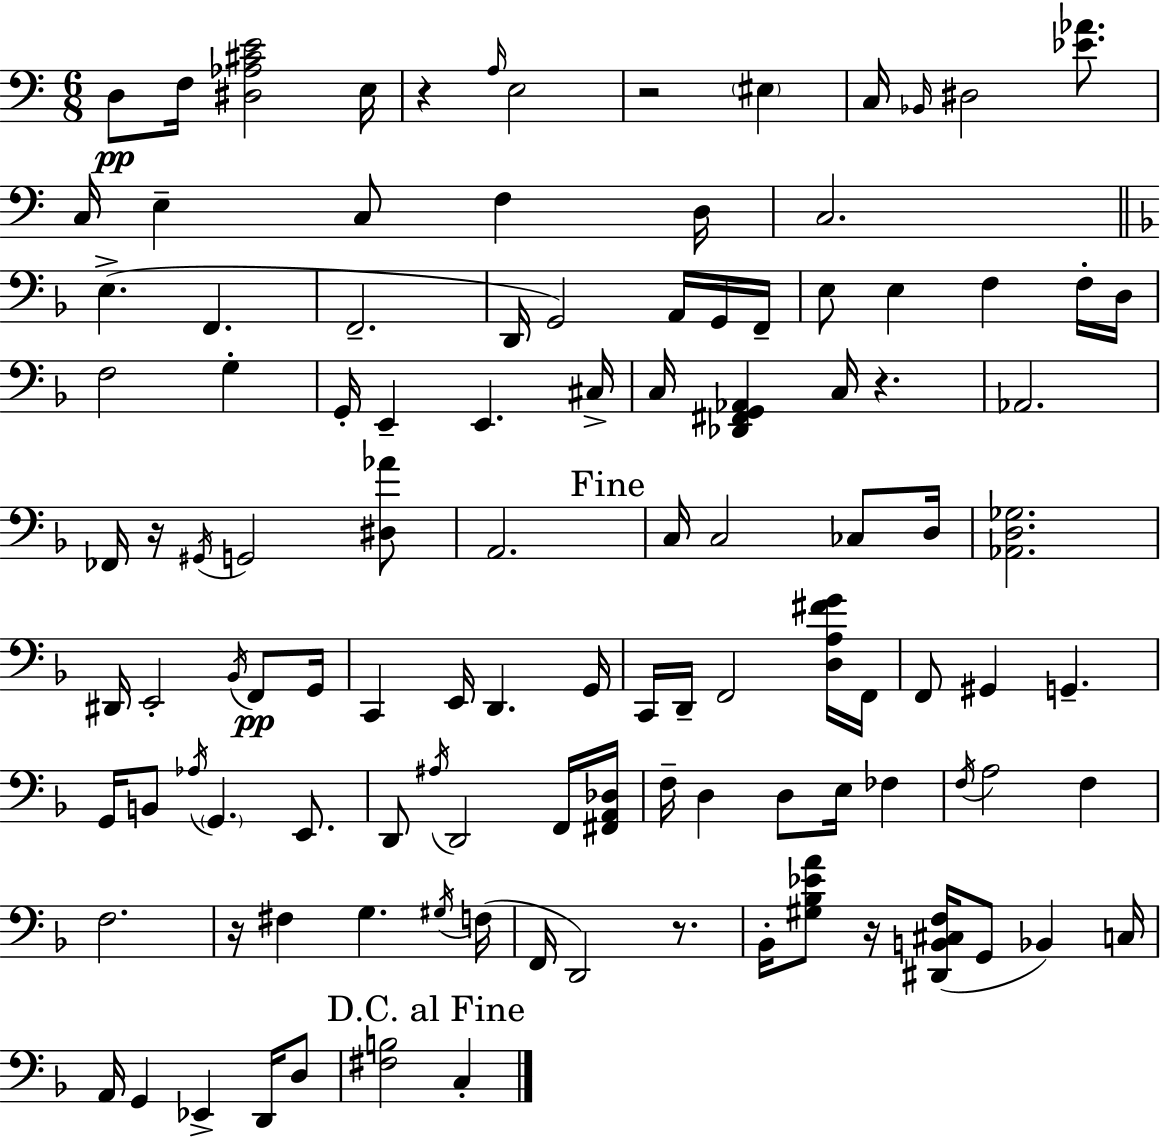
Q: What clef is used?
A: bass